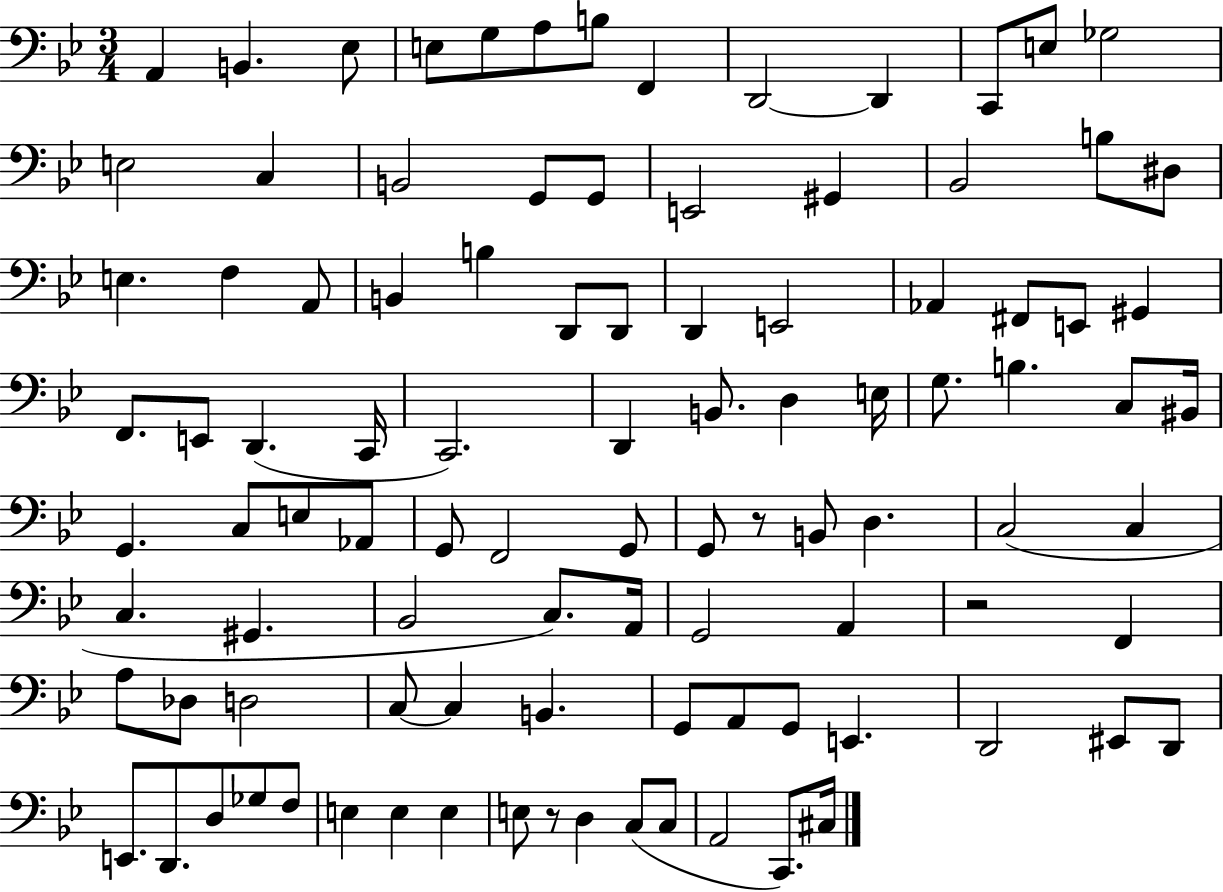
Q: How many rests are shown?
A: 3